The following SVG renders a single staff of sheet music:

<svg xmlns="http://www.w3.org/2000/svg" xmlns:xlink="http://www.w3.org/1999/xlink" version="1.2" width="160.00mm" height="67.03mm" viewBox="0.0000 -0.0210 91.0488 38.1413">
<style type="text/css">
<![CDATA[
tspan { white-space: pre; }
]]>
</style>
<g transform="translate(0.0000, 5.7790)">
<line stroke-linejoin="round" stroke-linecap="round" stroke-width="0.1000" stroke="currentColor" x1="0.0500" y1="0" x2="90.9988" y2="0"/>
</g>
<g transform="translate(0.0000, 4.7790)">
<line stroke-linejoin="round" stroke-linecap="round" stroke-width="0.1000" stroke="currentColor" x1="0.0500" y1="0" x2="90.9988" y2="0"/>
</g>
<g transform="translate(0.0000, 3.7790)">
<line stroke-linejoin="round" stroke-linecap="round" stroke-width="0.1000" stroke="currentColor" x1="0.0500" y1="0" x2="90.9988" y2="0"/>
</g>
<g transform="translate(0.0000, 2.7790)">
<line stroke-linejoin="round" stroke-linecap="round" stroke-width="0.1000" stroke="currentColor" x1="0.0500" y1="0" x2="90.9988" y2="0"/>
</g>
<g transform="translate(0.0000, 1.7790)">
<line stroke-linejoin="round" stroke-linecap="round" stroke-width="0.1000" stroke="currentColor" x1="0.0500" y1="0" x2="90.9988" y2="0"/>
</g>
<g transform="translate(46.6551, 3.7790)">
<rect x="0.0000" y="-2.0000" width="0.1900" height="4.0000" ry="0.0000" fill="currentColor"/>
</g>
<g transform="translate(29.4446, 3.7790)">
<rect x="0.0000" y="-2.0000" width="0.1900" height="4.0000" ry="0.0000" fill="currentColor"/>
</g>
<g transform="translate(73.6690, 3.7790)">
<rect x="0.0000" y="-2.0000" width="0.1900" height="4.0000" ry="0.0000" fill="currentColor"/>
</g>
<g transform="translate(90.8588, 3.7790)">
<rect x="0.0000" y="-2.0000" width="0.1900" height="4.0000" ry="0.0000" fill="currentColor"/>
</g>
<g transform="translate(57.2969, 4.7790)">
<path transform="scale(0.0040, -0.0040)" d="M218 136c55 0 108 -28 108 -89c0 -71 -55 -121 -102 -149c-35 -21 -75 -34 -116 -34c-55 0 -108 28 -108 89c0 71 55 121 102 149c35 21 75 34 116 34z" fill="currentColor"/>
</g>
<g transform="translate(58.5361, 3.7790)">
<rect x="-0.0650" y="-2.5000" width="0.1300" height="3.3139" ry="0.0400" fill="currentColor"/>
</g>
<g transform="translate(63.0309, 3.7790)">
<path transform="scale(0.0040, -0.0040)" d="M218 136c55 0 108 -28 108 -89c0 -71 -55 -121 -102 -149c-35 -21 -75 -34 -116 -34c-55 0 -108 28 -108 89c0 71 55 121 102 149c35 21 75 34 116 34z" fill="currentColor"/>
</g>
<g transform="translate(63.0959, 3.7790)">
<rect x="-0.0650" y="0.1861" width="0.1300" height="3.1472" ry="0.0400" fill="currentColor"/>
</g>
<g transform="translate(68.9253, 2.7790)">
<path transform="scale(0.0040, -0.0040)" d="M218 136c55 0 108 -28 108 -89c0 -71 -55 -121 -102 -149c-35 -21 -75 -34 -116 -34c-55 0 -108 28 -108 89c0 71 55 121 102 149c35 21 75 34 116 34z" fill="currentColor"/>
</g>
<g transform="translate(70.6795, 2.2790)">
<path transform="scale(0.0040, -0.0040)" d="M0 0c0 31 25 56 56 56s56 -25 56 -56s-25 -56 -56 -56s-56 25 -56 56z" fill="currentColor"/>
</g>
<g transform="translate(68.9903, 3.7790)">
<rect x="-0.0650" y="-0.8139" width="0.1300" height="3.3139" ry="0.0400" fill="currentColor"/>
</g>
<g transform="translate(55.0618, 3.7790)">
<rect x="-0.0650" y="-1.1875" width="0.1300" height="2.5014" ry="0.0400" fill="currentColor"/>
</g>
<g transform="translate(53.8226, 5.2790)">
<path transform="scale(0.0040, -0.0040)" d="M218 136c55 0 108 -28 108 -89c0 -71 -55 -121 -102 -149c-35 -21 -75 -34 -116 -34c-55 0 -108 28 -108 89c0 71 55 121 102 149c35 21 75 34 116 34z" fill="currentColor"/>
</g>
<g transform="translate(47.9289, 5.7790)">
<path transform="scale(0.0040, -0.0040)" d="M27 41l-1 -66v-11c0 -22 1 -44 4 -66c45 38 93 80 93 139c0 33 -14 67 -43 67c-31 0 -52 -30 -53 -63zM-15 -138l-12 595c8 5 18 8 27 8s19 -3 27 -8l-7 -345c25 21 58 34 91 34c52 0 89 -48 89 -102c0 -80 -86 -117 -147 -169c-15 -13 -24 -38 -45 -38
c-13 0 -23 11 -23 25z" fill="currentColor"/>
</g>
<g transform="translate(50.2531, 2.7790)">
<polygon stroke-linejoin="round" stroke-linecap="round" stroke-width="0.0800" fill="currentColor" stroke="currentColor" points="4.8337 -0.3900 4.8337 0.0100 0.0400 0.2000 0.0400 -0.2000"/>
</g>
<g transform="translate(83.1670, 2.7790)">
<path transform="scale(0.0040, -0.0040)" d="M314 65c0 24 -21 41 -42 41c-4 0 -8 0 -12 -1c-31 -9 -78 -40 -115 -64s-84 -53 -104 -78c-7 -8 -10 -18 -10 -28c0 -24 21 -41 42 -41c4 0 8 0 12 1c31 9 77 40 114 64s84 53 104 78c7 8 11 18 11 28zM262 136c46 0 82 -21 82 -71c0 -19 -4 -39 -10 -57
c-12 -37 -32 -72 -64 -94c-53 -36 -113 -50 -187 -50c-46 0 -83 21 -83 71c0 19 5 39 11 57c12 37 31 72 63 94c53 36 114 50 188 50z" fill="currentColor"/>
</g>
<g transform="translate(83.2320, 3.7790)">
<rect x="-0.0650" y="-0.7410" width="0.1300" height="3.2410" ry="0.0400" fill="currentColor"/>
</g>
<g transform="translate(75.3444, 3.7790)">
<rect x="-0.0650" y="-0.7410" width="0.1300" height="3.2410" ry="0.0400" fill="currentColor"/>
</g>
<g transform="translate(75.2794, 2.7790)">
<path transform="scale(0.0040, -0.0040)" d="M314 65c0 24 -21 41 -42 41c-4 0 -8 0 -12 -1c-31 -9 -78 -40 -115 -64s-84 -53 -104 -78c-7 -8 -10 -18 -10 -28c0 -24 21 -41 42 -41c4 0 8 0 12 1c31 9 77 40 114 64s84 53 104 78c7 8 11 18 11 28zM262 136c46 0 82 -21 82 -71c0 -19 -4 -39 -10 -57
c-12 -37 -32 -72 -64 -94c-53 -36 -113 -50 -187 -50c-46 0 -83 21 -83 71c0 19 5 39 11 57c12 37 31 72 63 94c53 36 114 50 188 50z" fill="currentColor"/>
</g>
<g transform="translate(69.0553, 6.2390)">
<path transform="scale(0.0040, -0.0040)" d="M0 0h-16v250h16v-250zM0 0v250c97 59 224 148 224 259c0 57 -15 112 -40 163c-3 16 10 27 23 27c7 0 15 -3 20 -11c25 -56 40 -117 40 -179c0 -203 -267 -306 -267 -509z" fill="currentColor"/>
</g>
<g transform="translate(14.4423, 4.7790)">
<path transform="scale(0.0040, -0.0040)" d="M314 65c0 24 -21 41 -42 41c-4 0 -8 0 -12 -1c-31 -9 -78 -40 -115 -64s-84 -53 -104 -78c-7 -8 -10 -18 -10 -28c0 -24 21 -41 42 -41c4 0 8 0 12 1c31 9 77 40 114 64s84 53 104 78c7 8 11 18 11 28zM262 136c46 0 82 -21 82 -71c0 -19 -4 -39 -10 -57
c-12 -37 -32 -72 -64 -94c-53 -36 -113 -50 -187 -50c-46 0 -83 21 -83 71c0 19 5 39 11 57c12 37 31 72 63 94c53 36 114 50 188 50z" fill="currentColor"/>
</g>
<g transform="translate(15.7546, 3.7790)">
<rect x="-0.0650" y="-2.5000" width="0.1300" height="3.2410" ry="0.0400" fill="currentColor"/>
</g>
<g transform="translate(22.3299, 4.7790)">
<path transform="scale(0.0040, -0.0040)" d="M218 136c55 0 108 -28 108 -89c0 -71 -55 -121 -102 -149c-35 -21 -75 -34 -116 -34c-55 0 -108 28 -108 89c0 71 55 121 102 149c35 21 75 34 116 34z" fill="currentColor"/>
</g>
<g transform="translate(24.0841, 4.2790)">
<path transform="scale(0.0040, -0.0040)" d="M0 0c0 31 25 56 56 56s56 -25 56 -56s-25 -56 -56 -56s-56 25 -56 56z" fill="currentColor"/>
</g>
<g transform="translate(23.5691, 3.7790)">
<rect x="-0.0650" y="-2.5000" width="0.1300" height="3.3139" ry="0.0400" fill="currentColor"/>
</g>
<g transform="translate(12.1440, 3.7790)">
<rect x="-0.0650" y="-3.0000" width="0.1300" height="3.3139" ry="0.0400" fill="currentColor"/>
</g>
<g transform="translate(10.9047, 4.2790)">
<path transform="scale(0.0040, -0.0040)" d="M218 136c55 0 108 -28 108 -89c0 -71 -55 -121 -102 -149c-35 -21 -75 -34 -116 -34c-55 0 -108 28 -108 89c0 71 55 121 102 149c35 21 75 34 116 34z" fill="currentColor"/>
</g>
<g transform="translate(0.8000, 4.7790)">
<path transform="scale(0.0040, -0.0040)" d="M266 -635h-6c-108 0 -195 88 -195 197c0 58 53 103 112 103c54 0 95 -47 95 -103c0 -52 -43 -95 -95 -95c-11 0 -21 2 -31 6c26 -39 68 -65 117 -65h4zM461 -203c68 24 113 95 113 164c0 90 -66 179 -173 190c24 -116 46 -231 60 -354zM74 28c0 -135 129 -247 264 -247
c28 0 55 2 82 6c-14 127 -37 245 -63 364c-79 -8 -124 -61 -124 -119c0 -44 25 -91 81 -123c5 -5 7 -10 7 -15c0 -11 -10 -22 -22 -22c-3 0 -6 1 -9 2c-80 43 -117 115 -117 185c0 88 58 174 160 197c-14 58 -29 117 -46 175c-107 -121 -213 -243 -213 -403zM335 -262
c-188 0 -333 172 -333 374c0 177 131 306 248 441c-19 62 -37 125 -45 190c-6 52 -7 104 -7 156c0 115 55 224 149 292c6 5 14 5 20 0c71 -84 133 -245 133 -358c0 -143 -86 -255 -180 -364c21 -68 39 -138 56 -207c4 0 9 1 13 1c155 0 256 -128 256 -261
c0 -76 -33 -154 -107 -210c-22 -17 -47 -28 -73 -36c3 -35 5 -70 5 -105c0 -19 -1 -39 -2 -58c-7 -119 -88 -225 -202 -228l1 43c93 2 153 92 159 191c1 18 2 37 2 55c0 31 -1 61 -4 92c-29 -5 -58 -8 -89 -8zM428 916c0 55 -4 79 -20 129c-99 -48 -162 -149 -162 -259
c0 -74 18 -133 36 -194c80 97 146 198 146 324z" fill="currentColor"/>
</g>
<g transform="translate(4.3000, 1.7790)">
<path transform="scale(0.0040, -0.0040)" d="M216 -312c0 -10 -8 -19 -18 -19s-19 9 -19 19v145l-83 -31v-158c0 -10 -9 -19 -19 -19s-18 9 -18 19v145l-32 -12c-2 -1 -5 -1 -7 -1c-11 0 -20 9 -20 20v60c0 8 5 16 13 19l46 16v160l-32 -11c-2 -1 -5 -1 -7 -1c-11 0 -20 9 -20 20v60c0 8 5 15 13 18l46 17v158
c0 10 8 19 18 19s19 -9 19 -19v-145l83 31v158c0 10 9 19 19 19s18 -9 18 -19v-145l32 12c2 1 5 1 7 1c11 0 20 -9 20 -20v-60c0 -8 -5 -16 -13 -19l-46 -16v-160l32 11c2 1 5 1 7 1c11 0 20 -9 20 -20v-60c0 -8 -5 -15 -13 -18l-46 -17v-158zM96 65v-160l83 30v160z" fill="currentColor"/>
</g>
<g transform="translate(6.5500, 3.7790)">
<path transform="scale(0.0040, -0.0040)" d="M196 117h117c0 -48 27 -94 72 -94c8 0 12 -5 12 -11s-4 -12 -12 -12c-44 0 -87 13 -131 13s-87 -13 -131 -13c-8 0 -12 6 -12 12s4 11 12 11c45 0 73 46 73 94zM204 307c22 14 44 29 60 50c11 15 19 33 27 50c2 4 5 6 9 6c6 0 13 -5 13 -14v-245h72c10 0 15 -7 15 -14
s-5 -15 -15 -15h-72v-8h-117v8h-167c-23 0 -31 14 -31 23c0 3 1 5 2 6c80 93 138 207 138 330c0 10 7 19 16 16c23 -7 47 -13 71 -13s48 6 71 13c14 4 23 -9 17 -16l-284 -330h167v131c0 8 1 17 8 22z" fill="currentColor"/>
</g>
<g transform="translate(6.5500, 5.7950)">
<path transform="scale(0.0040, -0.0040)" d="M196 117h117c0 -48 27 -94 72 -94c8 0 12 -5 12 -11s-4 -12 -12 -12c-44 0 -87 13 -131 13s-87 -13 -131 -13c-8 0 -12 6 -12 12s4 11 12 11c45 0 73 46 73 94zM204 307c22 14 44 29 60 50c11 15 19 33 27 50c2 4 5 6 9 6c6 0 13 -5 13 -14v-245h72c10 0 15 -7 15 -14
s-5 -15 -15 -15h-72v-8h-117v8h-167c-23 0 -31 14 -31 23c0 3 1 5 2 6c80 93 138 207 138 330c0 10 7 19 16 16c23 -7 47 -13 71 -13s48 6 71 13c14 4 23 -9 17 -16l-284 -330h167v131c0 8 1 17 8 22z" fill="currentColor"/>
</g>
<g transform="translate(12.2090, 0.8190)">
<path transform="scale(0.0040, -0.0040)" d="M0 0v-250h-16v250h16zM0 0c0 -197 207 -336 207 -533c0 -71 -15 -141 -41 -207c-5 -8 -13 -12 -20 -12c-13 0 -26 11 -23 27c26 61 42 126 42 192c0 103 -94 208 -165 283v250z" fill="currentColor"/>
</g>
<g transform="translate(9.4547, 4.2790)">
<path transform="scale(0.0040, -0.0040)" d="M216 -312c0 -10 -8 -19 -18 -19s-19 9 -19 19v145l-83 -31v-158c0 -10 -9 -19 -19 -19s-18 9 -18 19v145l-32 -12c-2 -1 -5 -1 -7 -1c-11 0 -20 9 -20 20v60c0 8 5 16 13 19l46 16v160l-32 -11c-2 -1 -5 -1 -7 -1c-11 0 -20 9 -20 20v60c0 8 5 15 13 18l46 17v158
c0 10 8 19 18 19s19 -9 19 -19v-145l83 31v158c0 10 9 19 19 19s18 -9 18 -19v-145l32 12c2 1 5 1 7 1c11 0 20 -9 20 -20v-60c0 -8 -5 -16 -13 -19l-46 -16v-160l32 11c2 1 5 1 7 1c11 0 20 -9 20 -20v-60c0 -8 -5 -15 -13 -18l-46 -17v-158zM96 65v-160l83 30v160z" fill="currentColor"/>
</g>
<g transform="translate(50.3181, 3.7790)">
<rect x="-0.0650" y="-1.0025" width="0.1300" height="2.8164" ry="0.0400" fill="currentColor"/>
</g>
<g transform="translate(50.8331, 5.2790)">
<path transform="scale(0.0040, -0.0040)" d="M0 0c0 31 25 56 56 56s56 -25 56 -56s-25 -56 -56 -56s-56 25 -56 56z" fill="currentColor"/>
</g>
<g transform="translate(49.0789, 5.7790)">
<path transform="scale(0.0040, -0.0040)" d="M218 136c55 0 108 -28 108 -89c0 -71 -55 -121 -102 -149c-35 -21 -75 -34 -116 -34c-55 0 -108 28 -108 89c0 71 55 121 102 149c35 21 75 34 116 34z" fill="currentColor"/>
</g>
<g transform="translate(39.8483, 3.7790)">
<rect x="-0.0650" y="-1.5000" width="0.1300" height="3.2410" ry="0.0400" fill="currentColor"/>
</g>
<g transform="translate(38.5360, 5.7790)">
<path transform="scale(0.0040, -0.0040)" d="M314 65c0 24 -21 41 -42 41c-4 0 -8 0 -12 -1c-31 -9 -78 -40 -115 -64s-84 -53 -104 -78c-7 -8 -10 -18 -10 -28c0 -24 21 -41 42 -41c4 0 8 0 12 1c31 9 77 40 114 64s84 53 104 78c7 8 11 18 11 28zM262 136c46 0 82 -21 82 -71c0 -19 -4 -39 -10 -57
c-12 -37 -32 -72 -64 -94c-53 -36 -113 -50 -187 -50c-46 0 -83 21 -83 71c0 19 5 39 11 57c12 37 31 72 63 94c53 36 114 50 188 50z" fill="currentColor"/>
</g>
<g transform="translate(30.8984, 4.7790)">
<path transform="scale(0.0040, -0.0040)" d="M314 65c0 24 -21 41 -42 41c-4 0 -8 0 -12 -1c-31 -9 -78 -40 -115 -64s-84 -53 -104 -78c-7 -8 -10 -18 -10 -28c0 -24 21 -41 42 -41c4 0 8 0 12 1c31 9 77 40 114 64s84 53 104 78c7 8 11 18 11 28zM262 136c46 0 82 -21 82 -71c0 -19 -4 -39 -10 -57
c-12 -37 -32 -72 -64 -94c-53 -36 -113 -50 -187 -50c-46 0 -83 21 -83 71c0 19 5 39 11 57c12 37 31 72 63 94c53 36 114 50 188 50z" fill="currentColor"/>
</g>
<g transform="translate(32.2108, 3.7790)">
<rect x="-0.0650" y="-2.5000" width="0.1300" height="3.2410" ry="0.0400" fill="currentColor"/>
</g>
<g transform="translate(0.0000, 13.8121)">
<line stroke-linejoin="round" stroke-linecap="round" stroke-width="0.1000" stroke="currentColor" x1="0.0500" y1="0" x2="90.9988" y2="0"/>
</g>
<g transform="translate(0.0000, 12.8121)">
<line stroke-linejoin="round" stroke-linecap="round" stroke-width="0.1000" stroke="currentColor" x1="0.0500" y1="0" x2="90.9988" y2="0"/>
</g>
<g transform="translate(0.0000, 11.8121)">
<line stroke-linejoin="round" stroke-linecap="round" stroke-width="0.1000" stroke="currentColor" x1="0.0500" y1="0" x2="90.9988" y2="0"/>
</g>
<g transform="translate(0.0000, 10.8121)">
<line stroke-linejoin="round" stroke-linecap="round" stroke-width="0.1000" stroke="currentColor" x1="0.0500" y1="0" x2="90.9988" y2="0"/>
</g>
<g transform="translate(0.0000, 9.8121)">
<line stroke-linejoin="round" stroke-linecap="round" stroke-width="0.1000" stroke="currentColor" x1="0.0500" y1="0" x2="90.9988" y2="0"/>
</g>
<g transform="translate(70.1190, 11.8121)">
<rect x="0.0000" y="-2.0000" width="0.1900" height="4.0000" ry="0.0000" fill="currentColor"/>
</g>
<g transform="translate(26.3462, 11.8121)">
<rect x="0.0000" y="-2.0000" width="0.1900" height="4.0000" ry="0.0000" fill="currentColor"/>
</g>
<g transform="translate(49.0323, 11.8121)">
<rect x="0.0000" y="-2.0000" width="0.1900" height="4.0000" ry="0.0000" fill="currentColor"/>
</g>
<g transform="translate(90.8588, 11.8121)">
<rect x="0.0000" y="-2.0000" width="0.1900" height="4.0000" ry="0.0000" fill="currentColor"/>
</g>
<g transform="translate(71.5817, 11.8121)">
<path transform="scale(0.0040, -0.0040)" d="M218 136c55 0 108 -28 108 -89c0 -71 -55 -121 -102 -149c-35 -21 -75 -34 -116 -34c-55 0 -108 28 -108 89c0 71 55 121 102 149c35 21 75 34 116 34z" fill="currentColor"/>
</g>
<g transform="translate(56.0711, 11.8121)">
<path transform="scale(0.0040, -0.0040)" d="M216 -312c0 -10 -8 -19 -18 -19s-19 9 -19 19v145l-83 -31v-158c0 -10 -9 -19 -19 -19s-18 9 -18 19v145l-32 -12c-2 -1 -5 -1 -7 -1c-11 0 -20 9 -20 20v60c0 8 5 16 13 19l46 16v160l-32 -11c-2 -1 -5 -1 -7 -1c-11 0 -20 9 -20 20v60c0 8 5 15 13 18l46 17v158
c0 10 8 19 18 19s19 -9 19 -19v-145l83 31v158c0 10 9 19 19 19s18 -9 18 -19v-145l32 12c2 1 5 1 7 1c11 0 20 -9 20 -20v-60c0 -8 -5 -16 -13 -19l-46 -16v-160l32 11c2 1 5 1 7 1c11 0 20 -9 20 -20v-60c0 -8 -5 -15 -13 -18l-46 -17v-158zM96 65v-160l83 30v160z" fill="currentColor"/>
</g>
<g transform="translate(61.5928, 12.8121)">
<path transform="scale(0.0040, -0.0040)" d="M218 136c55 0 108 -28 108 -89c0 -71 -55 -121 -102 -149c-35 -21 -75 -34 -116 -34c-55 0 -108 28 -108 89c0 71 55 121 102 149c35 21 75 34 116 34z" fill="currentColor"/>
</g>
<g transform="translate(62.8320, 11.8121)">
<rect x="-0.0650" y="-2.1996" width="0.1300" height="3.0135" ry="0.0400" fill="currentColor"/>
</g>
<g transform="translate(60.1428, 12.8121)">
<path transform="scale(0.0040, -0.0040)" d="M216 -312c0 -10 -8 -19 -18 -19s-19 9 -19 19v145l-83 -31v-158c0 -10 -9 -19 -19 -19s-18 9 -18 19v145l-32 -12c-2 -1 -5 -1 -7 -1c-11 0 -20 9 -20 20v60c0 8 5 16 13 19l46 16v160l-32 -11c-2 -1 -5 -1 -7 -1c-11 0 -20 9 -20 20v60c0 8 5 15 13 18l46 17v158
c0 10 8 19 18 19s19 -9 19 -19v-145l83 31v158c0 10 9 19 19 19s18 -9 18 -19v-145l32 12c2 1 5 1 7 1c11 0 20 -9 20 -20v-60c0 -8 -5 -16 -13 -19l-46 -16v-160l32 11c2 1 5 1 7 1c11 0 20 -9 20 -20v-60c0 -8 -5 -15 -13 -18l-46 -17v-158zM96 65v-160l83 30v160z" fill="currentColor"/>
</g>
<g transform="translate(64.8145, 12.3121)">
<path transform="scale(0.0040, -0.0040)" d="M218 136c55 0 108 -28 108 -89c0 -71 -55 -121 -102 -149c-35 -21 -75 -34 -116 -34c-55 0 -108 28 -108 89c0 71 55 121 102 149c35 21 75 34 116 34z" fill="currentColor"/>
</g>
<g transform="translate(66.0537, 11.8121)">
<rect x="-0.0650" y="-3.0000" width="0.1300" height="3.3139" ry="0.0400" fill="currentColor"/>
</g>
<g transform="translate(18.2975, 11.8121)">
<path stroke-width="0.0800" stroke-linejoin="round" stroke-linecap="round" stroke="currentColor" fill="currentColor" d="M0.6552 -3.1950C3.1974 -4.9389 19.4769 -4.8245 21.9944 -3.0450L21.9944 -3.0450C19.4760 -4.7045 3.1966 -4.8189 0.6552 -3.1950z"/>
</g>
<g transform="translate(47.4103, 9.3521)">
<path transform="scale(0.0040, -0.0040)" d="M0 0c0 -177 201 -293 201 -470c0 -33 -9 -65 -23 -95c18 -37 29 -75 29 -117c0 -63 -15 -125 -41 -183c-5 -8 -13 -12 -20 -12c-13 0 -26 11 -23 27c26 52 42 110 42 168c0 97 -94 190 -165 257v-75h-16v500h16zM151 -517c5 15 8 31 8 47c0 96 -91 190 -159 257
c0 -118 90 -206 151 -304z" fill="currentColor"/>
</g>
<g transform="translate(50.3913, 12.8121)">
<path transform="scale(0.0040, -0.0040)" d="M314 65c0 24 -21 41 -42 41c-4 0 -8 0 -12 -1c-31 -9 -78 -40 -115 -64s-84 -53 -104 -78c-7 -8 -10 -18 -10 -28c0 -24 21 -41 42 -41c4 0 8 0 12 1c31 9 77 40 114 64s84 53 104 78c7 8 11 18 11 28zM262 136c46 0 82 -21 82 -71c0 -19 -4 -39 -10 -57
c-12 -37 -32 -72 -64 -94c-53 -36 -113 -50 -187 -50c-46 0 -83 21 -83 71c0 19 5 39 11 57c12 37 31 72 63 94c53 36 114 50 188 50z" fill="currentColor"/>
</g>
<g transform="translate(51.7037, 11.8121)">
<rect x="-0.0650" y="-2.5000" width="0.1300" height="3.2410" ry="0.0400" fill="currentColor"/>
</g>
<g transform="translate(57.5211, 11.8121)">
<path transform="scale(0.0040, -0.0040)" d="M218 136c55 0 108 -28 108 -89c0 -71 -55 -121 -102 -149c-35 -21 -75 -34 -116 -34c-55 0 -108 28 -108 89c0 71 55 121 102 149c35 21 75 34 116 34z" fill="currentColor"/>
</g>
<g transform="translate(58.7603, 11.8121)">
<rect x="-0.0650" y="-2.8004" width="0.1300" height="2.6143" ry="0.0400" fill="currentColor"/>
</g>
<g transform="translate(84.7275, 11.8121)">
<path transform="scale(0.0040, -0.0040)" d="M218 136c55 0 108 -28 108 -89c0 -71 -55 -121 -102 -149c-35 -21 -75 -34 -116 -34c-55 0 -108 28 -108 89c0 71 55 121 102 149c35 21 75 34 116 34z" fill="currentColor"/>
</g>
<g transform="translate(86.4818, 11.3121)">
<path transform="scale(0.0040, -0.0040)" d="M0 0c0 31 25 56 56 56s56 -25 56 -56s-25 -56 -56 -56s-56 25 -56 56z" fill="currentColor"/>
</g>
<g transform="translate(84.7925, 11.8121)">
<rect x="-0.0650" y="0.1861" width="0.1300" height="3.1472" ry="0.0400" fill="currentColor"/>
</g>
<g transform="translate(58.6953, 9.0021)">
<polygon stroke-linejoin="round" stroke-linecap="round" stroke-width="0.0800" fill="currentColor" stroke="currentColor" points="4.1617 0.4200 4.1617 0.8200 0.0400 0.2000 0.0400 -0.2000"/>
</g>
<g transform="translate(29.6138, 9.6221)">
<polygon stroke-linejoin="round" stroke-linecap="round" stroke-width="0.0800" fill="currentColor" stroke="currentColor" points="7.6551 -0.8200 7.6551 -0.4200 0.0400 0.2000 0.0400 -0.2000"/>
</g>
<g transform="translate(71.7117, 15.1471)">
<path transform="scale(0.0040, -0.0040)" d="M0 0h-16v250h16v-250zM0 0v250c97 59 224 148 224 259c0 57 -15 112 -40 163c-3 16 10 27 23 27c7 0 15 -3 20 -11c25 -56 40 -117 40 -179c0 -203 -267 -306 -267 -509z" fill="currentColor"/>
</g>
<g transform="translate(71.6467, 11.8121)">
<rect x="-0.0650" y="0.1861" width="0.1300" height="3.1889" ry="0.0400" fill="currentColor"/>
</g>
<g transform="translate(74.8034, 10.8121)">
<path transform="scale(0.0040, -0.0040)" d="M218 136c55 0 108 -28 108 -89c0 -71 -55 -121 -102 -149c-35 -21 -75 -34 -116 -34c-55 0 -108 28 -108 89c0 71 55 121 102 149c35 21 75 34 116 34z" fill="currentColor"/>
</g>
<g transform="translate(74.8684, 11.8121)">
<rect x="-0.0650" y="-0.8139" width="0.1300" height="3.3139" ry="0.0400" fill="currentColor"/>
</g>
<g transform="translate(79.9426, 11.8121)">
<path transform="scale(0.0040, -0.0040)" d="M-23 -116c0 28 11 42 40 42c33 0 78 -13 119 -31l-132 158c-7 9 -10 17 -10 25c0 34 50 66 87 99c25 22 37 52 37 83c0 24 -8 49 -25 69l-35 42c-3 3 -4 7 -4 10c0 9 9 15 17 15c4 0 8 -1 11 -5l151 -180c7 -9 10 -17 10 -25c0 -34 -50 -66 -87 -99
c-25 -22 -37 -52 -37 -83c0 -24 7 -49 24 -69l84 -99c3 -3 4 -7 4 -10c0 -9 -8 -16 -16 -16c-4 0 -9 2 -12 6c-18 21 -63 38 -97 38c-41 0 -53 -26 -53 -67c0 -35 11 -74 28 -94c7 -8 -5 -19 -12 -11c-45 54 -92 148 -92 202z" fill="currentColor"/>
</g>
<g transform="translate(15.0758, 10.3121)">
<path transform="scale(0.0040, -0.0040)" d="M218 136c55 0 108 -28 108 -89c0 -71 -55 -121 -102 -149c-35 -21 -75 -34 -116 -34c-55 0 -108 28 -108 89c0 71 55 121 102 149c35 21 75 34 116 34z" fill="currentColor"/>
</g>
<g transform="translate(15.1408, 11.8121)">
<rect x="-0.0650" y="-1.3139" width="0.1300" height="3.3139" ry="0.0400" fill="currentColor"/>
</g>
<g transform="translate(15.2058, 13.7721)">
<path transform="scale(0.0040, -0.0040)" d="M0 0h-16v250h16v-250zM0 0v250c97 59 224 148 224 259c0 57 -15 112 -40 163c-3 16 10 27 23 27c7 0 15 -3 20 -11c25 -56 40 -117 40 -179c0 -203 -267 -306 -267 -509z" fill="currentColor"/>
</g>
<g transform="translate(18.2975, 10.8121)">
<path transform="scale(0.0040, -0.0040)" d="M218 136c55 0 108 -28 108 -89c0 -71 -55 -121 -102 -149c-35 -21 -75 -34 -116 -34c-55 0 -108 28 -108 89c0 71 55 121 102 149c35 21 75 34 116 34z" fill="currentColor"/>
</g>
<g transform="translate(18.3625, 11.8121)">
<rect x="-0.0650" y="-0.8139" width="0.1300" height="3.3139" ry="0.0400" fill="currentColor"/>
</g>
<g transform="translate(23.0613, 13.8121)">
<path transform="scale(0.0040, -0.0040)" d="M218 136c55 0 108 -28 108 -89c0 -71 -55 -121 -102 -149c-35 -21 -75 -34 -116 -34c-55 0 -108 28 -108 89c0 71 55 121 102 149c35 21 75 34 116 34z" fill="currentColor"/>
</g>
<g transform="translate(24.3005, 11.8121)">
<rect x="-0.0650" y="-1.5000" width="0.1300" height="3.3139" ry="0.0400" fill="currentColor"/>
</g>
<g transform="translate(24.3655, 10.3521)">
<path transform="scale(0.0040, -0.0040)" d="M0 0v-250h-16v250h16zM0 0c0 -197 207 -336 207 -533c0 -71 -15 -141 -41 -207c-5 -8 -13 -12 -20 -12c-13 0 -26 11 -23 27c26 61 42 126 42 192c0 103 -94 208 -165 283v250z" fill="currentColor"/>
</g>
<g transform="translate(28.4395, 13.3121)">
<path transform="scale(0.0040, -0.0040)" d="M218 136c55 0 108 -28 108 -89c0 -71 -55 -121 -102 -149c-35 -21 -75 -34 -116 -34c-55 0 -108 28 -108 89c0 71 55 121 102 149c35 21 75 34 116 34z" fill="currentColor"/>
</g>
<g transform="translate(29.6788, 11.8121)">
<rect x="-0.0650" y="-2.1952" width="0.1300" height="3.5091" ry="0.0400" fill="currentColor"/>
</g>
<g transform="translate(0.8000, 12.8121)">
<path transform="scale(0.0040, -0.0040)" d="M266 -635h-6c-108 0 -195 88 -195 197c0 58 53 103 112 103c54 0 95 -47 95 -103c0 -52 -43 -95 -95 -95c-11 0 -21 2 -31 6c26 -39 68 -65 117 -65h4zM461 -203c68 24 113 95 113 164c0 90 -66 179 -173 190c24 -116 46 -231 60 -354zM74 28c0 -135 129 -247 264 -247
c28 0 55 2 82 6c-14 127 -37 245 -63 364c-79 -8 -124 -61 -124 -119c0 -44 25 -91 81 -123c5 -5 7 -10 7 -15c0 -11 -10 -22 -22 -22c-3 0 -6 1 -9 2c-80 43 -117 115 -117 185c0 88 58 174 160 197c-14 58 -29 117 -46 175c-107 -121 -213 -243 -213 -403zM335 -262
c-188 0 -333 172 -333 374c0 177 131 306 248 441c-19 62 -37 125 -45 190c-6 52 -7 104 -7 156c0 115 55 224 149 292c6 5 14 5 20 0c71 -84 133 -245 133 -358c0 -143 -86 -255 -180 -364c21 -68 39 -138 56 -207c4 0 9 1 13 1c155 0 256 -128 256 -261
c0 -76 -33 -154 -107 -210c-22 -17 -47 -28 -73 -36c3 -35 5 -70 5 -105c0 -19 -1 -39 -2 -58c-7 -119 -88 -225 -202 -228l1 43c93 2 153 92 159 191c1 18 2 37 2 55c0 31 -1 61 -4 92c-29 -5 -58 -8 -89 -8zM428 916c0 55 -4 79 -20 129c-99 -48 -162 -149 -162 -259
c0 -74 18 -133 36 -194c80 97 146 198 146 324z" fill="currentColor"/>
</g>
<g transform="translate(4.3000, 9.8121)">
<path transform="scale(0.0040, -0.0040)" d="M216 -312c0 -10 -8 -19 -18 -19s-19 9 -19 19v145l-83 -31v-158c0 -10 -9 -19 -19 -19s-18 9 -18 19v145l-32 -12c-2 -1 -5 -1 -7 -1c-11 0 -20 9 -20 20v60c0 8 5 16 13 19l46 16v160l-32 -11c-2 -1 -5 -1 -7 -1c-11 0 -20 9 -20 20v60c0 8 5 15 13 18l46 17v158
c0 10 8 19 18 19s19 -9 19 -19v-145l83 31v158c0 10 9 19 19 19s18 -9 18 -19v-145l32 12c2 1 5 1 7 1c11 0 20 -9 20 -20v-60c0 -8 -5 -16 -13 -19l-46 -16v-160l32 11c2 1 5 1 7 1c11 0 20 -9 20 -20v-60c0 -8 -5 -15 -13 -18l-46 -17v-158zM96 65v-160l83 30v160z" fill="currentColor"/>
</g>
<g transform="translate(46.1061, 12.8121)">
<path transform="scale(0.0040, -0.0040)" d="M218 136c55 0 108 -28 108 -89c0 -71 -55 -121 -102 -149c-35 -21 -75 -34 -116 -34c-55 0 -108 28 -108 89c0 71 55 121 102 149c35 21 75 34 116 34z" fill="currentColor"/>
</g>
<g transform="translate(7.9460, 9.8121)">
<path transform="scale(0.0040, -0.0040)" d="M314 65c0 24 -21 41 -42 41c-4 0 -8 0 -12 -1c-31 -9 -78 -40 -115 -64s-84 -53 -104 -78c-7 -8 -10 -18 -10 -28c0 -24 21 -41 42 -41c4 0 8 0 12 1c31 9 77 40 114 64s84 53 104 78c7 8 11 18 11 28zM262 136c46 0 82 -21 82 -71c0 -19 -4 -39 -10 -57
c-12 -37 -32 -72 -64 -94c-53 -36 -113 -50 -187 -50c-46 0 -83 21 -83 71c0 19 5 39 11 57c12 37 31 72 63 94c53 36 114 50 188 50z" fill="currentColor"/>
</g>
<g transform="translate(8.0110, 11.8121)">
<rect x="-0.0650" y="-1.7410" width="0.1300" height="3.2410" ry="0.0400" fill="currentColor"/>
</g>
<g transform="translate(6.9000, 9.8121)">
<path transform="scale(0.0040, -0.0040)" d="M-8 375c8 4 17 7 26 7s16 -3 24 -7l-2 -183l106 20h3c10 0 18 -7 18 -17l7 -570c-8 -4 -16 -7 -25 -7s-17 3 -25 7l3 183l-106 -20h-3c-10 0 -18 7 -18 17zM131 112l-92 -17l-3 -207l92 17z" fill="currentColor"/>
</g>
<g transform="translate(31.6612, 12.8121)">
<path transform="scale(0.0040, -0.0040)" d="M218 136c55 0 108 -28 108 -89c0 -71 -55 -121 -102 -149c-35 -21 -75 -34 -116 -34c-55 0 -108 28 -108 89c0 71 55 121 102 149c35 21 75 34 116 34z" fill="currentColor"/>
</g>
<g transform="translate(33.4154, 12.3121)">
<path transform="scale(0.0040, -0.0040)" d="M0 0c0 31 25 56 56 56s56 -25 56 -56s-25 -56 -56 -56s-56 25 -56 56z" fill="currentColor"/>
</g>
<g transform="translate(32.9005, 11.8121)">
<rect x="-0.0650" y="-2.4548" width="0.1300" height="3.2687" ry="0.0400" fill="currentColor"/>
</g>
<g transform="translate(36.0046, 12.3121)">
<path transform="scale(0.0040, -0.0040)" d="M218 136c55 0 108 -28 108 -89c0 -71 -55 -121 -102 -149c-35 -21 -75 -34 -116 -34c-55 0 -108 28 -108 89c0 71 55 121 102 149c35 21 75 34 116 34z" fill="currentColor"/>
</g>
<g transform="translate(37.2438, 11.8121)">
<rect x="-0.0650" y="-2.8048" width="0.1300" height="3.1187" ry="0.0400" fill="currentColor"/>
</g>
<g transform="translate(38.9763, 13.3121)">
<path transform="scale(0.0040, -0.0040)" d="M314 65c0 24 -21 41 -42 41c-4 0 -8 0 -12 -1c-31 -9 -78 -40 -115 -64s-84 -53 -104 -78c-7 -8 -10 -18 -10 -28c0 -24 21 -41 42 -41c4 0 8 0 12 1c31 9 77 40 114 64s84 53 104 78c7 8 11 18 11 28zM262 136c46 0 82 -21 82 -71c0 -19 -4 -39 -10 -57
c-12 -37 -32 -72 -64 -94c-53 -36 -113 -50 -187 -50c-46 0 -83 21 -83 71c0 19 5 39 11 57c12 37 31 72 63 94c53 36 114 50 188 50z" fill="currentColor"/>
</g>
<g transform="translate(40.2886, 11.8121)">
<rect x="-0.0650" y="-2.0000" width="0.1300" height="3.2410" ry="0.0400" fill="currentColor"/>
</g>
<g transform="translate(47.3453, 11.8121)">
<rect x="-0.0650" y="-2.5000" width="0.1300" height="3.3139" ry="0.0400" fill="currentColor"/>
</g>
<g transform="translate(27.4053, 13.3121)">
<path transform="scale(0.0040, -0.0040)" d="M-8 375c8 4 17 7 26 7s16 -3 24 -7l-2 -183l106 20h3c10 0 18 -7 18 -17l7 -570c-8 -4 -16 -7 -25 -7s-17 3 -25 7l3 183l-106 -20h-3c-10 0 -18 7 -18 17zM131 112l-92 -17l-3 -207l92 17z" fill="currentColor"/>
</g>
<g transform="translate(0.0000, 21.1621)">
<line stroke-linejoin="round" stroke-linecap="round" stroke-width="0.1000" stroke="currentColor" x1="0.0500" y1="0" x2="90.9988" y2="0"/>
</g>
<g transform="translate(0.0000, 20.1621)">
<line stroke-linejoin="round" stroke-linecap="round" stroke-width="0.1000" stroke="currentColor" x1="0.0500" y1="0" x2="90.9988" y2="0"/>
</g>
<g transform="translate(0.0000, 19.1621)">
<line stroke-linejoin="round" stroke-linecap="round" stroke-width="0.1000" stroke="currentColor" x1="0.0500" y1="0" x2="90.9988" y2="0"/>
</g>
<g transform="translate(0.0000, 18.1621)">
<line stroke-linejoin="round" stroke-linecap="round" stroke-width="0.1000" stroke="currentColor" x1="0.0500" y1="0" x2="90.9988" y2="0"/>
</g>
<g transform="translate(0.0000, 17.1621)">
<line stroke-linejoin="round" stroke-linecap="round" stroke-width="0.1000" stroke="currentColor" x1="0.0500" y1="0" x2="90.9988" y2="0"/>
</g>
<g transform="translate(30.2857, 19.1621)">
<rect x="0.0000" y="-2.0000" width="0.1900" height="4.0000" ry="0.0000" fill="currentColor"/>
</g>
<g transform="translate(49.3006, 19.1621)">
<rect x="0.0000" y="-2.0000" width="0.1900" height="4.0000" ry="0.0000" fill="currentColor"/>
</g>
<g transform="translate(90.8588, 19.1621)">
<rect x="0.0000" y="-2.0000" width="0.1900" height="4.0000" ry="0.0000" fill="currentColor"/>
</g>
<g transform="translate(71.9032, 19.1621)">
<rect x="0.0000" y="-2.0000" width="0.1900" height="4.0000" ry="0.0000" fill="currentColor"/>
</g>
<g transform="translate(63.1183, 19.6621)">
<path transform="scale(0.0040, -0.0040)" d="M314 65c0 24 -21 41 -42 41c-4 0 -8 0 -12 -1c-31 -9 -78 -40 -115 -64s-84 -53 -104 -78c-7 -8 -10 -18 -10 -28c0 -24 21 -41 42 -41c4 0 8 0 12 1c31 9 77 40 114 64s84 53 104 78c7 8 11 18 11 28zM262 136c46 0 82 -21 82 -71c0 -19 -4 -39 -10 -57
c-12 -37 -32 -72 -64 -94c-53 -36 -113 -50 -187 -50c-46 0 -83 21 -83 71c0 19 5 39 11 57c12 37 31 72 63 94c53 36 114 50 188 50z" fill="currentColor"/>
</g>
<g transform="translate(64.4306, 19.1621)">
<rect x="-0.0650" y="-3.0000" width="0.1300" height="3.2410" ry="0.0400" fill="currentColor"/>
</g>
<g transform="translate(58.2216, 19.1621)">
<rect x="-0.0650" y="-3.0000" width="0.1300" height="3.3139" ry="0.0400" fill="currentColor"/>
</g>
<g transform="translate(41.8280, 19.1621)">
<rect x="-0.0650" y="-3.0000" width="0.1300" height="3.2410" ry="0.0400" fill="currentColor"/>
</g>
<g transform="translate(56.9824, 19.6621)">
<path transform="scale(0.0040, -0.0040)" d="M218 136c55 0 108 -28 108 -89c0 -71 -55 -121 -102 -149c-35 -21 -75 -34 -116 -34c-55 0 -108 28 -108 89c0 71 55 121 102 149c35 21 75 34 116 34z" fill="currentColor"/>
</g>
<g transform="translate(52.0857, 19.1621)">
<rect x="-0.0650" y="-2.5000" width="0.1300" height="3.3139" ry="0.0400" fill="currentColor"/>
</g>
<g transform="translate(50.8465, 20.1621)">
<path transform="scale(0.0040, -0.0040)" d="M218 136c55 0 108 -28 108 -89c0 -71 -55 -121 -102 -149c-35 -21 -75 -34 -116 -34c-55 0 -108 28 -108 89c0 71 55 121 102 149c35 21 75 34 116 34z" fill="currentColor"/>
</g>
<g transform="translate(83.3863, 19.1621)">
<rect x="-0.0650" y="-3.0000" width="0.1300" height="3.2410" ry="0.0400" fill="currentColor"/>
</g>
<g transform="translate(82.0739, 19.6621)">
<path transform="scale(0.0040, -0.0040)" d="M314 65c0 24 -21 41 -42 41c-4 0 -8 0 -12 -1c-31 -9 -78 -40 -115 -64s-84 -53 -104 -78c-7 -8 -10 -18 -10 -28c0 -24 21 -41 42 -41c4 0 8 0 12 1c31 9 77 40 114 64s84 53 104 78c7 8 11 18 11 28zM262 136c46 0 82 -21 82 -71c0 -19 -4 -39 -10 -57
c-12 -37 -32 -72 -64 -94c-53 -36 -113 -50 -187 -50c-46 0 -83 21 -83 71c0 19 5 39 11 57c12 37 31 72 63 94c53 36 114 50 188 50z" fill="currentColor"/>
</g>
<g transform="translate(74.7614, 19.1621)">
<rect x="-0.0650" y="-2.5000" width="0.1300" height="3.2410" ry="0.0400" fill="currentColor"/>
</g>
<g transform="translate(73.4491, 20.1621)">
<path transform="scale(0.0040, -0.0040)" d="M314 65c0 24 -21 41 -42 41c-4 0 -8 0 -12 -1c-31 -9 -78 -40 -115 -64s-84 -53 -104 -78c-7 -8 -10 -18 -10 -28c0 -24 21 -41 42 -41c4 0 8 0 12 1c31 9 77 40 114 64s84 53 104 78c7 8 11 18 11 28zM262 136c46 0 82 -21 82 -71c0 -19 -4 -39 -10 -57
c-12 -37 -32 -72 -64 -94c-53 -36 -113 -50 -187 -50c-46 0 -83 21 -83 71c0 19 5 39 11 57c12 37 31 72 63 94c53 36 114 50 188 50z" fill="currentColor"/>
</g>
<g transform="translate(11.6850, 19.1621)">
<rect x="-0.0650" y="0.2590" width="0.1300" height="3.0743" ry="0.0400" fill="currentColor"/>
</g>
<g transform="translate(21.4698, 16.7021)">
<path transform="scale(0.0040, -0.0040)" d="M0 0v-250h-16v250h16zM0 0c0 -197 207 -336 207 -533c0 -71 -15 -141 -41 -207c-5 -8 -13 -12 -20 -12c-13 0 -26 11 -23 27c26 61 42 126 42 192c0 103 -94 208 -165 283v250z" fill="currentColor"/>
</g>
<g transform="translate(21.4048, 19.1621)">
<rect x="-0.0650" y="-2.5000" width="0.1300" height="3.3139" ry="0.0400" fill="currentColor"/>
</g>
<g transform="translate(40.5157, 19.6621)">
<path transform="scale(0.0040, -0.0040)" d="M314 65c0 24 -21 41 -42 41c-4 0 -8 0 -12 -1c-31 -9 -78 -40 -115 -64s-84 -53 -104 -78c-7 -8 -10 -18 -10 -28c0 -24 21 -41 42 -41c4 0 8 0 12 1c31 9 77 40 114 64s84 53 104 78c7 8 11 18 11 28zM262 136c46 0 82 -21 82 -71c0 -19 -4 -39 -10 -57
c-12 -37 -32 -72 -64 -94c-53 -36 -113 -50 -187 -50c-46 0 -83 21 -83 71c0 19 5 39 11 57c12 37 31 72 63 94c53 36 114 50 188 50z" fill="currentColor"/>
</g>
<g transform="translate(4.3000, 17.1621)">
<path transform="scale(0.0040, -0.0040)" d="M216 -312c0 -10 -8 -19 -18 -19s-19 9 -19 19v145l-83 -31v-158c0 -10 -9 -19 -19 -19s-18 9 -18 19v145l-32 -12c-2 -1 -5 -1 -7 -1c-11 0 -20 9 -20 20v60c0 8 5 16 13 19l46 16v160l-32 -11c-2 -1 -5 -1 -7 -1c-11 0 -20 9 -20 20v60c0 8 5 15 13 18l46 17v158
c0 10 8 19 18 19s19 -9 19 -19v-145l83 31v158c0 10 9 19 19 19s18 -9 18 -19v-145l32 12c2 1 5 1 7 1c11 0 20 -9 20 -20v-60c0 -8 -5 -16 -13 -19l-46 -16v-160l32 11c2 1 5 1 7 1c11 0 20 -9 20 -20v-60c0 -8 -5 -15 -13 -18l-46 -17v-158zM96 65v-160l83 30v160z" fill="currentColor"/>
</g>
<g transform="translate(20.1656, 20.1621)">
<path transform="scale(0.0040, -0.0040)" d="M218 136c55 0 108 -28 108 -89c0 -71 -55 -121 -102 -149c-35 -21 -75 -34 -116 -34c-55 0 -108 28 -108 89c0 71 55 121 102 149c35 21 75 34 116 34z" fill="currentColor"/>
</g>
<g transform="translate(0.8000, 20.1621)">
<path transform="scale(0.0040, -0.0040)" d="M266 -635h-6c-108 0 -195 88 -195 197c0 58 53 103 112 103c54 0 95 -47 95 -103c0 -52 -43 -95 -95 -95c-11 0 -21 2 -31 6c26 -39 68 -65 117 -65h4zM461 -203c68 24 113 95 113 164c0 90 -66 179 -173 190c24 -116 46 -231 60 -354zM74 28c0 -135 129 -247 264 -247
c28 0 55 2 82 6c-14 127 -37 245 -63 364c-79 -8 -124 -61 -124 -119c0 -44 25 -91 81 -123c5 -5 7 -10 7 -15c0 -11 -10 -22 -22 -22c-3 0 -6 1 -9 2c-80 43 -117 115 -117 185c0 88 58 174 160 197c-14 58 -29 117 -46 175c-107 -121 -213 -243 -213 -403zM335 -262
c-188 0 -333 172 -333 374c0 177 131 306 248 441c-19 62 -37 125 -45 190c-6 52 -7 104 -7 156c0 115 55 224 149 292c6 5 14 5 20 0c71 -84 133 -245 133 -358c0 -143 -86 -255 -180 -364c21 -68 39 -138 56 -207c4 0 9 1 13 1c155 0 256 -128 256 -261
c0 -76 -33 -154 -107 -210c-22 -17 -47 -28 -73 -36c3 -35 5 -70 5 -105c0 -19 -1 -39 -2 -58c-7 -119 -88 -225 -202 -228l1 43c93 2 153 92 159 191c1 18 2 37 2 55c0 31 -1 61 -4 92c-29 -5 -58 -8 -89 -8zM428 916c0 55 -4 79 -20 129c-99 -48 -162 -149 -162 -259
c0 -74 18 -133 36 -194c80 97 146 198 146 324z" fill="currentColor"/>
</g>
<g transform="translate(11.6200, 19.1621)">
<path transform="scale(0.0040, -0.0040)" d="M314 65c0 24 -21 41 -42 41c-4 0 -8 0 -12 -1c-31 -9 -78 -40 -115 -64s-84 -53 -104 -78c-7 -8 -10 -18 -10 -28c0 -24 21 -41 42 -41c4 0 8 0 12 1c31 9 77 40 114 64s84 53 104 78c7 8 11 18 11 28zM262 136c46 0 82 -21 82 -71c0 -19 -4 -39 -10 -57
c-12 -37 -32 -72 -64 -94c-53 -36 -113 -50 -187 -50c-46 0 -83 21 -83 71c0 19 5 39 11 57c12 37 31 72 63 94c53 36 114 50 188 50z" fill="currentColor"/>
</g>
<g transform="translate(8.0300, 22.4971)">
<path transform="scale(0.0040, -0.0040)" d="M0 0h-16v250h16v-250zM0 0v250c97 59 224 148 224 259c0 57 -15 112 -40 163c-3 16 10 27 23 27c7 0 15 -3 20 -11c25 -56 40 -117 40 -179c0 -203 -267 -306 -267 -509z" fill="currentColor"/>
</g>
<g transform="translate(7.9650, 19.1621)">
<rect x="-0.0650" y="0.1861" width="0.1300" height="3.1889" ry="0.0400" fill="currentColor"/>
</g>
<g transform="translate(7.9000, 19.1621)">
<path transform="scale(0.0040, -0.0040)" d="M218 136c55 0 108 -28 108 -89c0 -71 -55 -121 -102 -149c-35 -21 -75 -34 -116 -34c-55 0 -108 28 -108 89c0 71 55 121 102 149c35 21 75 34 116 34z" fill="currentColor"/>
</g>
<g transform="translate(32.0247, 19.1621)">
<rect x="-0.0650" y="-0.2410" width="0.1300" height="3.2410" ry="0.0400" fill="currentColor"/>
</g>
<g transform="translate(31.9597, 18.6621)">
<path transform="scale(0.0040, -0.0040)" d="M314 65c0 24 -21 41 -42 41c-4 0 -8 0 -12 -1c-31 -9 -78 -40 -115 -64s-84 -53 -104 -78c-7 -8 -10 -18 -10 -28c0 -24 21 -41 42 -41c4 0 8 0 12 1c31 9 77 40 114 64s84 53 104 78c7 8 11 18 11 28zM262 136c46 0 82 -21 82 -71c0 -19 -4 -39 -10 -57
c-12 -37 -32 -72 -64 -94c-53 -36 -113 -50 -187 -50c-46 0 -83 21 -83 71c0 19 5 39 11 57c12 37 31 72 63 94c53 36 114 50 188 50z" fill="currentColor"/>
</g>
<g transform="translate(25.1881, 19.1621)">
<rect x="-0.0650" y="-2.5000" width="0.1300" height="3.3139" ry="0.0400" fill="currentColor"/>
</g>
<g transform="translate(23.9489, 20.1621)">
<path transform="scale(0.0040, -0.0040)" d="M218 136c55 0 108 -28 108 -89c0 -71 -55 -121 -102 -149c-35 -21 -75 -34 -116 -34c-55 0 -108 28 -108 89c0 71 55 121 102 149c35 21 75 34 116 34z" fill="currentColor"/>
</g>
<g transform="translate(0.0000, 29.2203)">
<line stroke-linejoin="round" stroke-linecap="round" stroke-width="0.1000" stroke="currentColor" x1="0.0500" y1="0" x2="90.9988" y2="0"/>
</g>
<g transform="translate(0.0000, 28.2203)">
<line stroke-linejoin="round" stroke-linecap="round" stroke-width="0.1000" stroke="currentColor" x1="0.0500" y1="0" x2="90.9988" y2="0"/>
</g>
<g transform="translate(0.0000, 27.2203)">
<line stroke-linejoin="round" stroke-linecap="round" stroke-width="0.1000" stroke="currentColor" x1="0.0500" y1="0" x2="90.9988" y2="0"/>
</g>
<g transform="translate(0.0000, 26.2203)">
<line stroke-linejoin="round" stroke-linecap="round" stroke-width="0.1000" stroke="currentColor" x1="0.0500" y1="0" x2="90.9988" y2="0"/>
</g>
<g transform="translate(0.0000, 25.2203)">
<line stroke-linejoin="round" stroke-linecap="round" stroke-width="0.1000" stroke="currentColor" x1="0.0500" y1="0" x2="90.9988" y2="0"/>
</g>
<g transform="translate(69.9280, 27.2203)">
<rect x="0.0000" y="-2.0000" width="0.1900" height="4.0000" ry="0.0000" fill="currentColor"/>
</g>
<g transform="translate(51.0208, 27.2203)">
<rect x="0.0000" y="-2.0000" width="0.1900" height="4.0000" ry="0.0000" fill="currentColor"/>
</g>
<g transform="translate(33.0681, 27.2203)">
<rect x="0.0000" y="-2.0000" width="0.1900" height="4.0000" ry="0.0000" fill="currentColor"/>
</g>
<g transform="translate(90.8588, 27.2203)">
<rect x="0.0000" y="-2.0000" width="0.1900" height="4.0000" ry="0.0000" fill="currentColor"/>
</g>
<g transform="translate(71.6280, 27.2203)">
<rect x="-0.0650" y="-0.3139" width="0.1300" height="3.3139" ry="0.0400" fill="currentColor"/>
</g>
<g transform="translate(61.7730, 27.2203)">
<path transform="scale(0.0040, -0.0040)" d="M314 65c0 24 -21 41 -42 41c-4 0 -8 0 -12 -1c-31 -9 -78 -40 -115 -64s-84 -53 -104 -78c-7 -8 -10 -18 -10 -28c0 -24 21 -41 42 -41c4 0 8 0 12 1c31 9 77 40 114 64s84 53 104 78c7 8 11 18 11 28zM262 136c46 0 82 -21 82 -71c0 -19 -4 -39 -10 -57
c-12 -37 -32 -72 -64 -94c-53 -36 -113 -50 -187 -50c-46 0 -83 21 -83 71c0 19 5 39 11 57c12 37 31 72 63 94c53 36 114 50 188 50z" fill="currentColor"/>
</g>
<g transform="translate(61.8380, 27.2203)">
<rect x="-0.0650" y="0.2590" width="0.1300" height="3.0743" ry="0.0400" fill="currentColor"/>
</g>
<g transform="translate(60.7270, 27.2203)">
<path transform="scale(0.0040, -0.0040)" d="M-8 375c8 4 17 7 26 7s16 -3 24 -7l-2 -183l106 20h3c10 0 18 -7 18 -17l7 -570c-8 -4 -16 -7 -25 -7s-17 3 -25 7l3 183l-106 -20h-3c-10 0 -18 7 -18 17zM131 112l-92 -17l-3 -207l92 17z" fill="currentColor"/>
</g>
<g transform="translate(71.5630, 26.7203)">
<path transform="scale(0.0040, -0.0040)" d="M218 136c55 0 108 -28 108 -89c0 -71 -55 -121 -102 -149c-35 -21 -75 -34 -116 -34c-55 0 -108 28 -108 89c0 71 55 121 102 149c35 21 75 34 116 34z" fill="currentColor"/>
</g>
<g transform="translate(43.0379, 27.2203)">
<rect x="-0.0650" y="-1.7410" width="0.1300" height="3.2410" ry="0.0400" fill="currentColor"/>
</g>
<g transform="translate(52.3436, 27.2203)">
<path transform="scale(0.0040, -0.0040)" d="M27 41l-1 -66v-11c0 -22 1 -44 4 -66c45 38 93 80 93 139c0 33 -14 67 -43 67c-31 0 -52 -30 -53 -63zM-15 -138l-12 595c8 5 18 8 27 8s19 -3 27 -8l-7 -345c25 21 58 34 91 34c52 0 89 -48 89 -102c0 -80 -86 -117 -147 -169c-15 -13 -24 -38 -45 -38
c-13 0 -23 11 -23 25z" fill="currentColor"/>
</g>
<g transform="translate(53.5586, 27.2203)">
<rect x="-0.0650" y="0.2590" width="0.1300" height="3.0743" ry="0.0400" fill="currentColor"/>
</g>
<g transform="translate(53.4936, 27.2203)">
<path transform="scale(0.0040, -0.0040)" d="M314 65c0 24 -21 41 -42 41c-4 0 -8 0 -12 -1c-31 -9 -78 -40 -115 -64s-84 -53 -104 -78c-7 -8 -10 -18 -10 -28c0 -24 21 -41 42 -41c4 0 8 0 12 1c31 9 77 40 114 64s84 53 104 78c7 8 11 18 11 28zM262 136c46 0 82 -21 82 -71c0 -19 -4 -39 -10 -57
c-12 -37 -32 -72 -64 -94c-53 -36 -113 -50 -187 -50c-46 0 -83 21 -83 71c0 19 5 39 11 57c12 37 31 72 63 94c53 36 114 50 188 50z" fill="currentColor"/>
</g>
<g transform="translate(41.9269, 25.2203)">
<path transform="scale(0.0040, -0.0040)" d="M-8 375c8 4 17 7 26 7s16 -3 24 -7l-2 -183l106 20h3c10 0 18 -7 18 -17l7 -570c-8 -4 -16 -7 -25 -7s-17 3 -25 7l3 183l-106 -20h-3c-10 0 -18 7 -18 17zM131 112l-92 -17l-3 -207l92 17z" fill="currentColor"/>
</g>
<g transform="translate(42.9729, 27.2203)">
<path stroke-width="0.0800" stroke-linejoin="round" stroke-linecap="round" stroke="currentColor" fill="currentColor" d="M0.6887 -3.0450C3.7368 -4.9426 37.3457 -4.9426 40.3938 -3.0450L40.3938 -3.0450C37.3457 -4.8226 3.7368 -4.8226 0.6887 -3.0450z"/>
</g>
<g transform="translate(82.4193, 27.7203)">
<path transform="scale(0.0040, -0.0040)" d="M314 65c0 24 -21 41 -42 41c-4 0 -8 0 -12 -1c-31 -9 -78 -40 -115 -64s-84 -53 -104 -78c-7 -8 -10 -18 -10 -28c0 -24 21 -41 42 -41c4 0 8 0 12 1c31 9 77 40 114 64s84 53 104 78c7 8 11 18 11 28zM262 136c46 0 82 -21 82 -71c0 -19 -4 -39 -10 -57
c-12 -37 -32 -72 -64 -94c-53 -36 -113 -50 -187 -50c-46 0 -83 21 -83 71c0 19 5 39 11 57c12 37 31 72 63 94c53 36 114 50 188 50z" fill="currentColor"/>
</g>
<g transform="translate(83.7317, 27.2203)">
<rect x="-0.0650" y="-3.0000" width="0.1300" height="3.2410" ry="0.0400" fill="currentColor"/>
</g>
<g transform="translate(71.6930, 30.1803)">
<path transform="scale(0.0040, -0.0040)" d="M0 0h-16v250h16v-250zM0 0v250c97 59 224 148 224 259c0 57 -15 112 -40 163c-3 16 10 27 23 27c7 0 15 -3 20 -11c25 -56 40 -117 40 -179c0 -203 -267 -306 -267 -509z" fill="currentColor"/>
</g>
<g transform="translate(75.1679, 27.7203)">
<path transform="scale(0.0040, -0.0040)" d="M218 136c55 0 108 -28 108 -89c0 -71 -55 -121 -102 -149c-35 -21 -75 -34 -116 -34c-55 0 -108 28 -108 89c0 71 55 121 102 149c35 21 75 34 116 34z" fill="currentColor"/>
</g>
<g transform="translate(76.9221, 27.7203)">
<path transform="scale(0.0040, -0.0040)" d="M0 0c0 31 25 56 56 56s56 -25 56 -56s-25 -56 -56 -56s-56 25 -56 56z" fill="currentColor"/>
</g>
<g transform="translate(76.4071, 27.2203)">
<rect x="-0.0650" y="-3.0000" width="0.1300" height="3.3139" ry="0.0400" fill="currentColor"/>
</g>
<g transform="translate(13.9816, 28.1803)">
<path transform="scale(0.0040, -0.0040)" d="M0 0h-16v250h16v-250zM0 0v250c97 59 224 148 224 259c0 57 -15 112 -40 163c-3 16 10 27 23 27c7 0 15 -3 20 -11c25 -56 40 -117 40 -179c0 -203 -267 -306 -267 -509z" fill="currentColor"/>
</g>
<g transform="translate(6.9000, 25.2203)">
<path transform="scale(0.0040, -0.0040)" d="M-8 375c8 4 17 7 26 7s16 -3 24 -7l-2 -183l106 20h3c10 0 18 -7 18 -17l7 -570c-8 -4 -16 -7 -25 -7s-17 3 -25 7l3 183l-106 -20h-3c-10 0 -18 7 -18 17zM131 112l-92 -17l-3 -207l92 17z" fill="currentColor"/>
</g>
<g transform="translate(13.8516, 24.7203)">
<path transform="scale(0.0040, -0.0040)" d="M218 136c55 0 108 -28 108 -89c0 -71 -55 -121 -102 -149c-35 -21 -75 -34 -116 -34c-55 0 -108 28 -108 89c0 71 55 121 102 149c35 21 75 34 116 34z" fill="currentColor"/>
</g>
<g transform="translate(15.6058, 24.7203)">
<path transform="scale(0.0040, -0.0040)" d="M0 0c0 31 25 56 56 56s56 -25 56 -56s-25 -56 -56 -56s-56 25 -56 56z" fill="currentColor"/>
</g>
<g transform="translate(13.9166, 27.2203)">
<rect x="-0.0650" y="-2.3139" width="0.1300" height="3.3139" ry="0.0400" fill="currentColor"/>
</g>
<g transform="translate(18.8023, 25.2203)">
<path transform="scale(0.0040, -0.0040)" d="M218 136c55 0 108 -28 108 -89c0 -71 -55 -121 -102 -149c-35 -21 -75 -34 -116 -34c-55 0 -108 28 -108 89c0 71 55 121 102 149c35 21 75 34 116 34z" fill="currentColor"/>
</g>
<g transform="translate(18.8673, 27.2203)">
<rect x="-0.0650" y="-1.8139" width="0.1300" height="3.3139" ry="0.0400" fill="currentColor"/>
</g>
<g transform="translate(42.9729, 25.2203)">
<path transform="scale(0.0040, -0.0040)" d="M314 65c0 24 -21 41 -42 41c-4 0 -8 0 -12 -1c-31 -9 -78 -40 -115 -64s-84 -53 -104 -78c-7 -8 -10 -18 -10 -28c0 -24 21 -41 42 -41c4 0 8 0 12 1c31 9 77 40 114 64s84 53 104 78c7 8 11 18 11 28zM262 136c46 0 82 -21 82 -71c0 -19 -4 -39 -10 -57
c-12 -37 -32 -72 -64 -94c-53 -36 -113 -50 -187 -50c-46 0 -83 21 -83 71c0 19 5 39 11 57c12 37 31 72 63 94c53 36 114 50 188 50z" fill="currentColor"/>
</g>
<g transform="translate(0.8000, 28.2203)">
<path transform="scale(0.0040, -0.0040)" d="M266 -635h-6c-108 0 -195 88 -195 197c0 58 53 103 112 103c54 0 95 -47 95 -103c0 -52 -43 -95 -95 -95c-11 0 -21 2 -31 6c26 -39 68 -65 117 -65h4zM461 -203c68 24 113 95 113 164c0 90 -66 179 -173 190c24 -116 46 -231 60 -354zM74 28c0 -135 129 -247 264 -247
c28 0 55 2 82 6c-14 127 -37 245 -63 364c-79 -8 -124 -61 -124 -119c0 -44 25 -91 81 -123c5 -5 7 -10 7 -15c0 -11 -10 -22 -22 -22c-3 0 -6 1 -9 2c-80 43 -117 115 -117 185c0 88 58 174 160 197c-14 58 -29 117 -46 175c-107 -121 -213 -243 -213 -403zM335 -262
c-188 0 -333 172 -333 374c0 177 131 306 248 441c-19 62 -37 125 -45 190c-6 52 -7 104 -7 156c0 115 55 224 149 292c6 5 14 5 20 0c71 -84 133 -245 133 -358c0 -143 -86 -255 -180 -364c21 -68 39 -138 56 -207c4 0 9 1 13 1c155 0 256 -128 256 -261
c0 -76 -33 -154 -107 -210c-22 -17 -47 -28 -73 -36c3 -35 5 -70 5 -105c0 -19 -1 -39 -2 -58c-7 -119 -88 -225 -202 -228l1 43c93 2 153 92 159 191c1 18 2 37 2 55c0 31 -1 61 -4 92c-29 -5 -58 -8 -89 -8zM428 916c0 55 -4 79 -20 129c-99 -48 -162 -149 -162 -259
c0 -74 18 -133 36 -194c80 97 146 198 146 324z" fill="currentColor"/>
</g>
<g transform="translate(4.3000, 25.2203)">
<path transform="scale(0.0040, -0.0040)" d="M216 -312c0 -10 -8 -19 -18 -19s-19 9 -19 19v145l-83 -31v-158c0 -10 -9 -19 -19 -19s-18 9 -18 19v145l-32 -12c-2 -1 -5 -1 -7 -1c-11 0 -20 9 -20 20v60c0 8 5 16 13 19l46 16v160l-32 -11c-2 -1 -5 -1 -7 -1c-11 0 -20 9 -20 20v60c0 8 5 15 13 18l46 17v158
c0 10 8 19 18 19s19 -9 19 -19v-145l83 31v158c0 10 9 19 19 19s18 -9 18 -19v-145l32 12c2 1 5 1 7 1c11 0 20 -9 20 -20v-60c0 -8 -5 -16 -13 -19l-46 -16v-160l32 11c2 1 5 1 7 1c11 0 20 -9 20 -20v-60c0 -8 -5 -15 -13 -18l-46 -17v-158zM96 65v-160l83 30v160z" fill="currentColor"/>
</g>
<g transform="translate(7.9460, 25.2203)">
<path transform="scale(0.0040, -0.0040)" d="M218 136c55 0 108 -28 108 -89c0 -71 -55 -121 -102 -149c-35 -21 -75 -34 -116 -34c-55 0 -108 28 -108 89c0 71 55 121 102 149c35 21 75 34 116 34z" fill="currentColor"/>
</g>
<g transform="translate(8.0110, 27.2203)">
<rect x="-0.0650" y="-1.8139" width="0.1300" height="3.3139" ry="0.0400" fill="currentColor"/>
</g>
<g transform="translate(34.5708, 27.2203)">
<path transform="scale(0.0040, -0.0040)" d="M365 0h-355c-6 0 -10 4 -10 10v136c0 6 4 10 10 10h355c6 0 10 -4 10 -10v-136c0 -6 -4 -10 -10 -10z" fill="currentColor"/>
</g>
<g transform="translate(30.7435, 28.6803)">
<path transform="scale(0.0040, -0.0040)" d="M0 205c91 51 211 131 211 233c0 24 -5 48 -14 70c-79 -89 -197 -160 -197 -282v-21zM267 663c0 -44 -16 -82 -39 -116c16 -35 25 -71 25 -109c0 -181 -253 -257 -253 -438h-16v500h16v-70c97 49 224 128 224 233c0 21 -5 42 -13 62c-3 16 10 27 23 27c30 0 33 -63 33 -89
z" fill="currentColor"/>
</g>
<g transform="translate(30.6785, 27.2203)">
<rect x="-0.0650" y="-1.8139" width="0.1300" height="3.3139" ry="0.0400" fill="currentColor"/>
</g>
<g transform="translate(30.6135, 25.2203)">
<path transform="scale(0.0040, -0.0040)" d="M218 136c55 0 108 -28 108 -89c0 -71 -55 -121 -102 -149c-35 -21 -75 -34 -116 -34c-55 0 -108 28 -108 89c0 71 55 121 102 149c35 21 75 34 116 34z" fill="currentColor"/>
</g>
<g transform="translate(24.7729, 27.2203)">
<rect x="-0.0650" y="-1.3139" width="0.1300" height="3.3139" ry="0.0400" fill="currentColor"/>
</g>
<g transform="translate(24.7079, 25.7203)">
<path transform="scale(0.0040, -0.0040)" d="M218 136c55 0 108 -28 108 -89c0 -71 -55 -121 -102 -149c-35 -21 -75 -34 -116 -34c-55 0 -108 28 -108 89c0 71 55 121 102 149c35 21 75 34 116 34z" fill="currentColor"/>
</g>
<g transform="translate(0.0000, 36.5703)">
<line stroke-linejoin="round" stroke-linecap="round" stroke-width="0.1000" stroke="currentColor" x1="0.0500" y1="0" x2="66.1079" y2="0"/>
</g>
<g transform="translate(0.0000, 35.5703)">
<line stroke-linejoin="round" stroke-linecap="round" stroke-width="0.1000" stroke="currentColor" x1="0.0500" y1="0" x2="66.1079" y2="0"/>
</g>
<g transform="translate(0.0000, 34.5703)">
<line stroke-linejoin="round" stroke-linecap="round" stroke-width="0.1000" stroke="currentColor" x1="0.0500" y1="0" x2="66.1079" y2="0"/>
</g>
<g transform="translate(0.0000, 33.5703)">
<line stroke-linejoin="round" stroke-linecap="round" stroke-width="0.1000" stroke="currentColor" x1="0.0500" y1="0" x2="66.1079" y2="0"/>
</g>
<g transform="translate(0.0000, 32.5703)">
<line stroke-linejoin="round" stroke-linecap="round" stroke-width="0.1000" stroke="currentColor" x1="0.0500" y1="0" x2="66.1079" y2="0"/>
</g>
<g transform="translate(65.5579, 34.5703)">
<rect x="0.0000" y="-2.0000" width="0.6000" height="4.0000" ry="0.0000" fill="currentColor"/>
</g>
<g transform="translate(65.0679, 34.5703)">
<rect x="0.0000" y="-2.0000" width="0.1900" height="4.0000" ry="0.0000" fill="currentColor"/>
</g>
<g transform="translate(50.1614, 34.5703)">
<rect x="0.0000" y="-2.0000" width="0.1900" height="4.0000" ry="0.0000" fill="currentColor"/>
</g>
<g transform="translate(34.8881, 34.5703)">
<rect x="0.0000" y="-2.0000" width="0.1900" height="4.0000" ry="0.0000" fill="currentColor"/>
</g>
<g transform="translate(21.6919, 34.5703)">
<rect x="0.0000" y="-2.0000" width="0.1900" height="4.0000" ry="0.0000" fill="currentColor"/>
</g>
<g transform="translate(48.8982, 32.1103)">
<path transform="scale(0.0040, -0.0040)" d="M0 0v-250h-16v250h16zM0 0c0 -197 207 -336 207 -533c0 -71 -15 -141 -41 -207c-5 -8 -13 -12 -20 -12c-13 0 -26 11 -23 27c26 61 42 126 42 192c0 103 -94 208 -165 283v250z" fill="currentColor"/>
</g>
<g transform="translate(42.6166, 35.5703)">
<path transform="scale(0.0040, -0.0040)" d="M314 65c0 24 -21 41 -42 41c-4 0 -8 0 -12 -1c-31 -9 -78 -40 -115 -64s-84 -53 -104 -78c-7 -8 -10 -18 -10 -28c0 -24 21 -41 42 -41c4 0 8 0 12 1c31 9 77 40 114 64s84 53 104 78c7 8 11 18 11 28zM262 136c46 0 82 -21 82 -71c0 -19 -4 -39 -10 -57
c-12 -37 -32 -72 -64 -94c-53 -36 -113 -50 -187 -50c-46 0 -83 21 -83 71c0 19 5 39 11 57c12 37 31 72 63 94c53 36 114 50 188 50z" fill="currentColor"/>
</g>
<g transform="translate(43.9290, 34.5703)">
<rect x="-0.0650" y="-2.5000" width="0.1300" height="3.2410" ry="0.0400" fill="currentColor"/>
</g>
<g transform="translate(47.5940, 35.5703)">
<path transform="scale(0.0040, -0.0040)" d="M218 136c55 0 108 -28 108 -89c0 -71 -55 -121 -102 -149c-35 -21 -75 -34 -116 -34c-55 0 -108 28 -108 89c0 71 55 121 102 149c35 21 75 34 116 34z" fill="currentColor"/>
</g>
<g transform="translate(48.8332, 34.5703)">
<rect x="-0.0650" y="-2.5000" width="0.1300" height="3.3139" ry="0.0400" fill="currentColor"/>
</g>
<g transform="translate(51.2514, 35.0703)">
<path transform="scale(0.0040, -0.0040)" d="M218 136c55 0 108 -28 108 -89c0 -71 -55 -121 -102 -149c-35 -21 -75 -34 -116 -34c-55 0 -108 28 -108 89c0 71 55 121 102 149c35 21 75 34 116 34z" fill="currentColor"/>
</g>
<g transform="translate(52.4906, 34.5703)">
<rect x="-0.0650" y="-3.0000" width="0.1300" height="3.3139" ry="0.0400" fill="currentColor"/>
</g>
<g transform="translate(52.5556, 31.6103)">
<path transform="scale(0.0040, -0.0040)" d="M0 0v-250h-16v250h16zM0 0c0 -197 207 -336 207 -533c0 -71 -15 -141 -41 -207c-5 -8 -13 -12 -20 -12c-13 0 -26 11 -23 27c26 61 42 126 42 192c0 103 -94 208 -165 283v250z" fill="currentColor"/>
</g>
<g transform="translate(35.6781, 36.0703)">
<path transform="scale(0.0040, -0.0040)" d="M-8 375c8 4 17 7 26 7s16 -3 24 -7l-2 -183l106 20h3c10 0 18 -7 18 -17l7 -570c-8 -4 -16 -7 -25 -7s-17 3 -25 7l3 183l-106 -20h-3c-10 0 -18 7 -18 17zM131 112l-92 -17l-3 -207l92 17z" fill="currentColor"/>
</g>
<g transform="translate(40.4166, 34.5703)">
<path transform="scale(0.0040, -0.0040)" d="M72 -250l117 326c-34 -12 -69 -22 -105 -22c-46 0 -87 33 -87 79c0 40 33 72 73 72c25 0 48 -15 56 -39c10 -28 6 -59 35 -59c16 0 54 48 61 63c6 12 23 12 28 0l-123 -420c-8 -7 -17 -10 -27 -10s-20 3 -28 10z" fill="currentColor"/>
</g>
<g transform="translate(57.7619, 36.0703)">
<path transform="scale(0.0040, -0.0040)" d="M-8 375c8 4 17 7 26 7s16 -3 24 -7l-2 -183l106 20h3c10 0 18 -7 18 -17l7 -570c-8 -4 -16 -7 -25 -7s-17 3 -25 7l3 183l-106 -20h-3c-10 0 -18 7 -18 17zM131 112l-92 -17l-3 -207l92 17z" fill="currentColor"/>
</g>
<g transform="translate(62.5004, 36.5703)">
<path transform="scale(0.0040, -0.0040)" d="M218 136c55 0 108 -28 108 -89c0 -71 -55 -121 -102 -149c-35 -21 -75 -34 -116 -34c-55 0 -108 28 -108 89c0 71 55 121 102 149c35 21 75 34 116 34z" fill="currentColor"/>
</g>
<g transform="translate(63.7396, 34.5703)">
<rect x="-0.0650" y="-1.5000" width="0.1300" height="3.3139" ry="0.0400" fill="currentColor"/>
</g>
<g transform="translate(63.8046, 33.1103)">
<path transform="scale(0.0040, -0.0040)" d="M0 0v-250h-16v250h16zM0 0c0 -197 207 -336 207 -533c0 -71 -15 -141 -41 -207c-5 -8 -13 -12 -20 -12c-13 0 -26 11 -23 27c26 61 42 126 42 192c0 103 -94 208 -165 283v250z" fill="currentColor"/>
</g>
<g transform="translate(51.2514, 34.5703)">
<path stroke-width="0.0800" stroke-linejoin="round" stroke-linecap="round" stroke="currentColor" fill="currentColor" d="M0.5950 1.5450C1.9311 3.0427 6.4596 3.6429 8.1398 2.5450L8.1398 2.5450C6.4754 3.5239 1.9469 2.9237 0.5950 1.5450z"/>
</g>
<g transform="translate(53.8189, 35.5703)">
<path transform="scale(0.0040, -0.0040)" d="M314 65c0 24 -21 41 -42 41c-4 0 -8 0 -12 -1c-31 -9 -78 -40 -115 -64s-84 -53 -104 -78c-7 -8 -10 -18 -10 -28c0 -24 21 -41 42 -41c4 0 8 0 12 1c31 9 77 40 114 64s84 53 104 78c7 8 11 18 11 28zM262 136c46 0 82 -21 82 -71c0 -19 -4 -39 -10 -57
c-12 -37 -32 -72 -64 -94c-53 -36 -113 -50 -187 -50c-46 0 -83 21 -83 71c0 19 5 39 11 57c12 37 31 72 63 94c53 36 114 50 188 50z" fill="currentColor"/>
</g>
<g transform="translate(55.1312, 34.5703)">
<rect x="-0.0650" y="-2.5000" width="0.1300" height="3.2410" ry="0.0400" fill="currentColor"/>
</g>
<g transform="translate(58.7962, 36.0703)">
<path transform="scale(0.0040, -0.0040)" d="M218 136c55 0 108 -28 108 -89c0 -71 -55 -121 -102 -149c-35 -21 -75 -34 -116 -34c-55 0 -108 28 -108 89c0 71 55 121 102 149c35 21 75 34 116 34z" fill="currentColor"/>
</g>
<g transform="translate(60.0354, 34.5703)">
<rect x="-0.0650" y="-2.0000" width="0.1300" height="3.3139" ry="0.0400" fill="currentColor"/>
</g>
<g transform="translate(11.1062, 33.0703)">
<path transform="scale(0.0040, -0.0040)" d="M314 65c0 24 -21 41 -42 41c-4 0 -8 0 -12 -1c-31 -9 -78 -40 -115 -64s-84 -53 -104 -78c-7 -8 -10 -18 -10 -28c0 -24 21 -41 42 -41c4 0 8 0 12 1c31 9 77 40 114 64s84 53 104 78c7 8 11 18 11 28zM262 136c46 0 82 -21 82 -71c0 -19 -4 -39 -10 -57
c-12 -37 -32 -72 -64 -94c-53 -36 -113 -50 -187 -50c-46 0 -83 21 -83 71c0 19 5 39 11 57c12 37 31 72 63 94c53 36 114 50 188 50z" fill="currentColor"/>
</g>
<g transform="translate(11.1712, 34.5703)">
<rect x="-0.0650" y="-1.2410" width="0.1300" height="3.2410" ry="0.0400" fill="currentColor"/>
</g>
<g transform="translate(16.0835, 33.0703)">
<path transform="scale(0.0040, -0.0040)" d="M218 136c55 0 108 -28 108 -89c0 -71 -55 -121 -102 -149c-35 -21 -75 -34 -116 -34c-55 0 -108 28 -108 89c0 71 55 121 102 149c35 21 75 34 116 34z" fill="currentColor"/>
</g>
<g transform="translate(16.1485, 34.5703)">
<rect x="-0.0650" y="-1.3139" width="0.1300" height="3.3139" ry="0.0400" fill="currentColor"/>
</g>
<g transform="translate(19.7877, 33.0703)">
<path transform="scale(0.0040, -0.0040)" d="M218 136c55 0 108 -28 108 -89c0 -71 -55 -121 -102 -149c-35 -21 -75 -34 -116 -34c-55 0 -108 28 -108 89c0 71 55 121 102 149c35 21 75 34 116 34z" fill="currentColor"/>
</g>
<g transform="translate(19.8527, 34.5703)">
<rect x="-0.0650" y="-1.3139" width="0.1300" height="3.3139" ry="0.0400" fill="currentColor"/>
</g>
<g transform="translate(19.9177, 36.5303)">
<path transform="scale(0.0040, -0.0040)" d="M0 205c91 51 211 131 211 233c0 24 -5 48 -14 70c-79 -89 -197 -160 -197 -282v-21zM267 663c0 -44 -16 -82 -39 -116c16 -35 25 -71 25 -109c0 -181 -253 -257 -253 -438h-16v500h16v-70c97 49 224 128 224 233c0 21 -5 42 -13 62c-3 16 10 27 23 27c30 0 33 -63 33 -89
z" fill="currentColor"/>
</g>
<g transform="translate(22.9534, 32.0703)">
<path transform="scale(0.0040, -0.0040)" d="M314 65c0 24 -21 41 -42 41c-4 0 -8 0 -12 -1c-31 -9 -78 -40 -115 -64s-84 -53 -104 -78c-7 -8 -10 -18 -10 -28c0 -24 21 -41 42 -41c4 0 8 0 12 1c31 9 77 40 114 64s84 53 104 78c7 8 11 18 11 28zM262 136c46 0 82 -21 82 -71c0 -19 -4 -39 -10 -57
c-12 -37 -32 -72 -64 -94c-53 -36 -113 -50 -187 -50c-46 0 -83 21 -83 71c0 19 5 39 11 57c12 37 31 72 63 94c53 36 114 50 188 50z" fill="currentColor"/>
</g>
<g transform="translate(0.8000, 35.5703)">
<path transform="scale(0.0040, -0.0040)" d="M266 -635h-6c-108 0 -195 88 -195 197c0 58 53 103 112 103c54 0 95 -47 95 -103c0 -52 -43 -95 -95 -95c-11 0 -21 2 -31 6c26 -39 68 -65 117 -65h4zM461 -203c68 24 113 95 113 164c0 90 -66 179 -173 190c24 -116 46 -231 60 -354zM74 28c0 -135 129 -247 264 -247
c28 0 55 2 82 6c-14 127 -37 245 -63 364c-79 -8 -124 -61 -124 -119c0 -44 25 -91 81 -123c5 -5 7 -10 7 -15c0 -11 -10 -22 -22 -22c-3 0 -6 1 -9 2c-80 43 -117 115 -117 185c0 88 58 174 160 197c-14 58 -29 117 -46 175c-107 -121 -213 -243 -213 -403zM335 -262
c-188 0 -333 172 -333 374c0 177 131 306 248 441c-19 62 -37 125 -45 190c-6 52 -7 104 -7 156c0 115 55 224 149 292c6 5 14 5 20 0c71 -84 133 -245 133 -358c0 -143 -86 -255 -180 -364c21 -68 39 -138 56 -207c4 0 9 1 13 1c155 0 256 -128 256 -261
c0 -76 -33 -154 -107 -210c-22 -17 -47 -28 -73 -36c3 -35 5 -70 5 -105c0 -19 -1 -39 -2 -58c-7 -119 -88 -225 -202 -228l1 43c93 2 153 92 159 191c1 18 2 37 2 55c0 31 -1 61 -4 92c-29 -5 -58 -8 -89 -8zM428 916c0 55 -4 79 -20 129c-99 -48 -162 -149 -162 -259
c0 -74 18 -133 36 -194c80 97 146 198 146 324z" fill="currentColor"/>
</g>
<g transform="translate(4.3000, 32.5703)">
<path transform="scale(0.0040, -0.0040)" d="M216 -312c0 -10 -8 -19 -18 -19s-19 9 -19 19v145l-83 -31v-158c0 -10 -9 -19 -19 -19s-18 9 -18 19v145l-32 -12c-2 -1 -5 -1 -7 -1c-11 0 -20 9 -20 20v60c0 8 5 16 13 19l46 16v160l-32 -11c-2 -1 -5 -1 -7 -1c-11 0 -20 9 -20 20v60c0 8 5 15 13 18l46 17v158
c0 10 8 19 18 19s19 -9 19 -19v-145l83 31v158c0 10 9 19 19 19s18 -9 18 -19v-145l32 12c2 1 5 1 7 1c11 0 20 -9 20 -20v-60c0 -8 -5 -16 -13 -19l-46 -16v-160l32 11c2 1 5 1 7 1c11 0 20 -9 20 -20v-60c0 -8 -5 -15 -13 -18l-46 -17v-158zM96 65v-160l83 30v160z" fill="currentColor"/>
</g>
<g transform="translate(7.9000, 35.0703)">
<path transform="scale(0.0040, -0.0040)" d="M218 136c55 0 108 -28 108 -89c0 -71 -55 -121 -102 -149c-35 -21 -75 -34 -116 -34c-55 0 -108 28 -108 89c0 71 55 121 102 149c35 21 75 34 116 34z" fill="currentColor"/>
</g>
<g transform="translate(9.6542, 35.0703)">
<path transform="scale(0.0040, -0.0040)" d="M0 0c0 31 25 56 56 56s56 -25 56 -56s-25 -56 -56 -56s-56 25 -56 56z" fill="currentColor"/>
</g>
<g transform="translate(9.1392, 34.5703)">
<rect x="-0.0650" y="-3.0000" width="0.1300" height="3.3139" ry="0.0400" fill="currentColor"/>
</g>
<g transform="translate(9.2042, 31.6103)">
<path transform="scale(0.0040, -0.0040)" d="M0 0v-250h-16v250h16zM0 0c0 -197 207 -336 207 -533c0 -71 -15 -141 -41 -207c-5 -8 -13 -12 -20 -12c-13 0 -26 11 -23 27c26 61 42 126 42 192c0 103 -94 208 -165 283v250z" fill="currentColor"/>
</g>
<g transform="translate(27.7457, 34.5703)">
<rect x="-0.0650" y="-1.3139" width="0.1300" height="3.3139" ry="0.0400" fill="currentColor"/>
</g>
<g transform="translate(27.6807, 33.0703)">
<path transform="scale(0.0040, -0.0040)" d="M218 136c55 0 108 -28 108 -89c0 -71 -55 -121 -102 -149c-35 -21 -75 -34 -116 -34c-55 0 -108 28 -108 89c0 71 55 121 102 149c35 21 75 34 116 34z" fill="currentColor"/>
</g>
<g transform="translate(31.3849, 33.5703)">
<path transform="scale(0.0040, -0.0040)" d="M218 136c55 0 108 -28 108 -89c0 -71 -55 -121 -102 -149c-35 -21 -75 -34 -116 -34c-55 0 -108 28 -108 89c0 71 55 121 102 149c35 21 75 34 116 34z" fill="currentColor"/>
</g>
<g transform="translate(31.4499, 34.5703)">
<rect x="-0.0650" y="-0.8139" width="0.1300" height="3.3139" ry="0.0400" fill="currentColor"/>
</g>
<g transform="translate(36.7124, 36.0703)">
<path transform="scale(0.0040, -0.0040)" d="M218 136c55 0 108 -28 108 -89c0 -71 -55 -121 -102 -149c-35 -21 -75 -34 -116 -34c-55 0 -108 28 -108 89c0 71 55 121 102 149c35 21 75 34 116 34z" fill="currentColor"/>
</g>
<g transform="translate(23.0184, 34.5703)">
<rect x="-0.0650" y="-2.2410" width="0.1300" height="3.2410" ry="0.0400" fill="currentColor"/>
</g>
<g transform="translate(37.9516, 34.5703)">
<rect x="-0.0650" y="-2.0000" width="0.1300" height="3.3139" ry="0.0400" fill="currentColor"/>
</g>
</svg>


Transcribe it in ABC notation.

X:1
T:
M:4/4
L:1/8
K:G
^A G4 G3 | G4 E4 | _E3/2 F G2 B2 d3/2 | d4 d4 |
=f4 e (d2 E | =F G3/2 A =F4) G/2 | G4 ^B ^G A2 | B d2 z2 B3 |
B B4 G G2 | c4 A4 | G2 A2 A4 | G4 A4 |
=f2 g3/2 =f2 e2 =f/2 | z4 (=f4 | _B4 =B4 | c A3 A4) |
A3/2 e4 e2 e/2 | g4 e2 d2 | =F2 z G4 G | (A G4 =F2) E |]